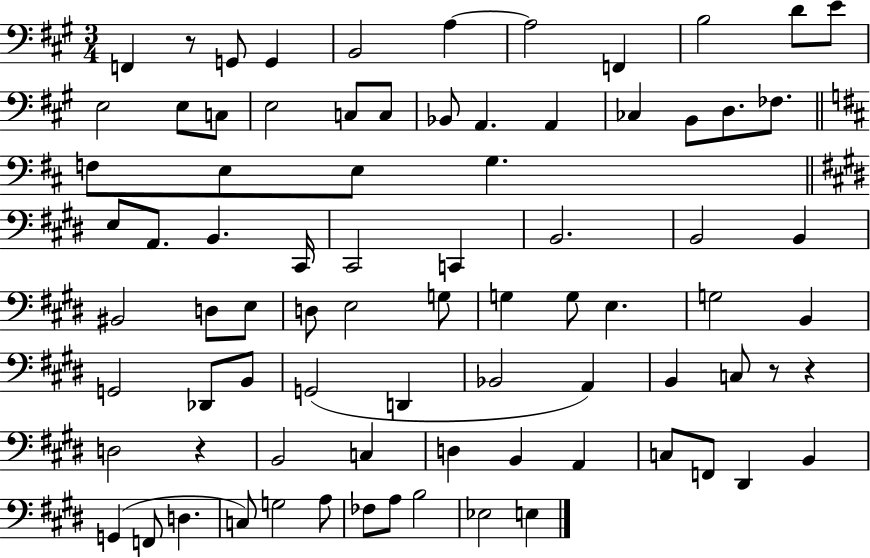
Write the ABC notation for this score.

X:1
T:
M:3/4
L:1/8
K:A clef=bass
=F,,2 z =G,, =G,,2 | B,,4 A,2- | A,4 =F,,2 | B,4 D E |
E,4 E, =C, | E,4 =C, =C, | _B,, A,,3 A,,2 | _C,2 B,, D,3/2 _F,3/2 ||
K:D clef=bass
=F, E, E, G,3 ||
K:E clef=bass
E, A,,3/2 B,,3 C,,/2 | C,,4 =C,,2 | B,,6 | B,,4 B,,2 |
^B,,4 =D, E, | =D, E,4 =G, | =G,2 =G, E,3 | =G,4 B,,2 |
=G,,4 _D,, B,, | (=G,,4 =D,,2 | _B,,4 A,,2) | B,,2 =C, z z2 |
=D,4 z2 | B,,4 =C,2 | =D,2 B,,2 A,,2 | =C, =F,, D,,2 B,,2 |
(=G,,2 =F,, =D,3 | =C,) =G,4 A, | _F, A, B,4 | _E,4 =E,2 |]